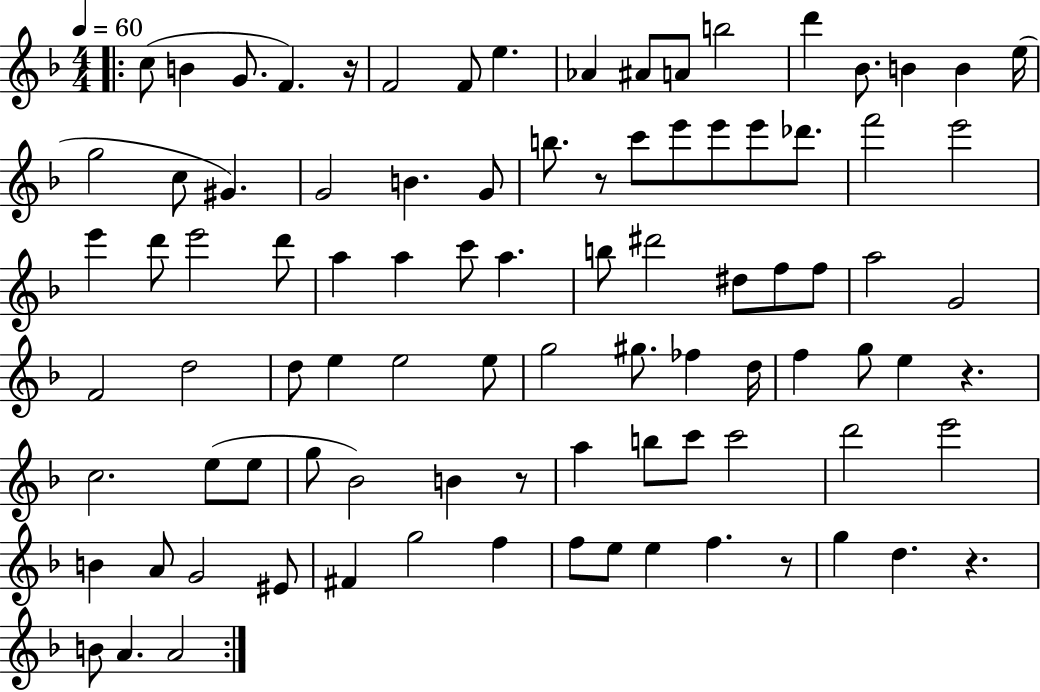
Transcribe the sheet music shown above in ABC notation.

X:1
T:
M:4/4
L:1/8
Q:1/4=60
K:F
|: (c =B2 G3/2 F3) z/2 | F4 F e3 | _A2 ^A =A =b4 | d'2 B3/2 =B2 =B2 (e/2 |
g4 c ^G3) | G4 =B3 G | =b3/2 z c' e' e' e' _d'3/2 | f'4 e'4 |
e'2 d' e'4 d' | a2 a2 c' a3 | =b ^d'4 ^d f f | a4 G4 |
F4 d4 | d e2 e4 e | g4 ^g3/2 _f2 d/2 | f2 g e2 z3 |
c6 (e e | g B4) =B2 z | a2 =b c' c'4 | d'4 e'4 |
=B2 A G4 ^E | ^F2 g4 =f2 | f e e2 f3 z | g2 d3 z3 |
=B A3 A4 :|